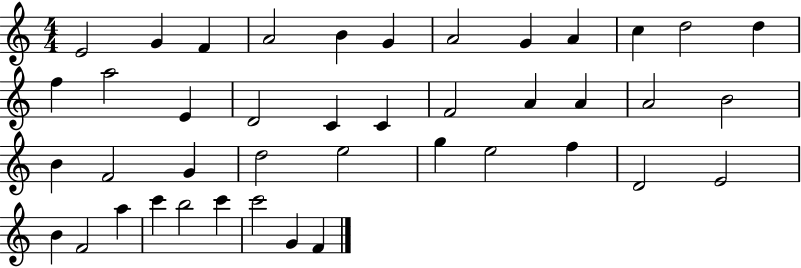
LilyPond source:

{
  \clef treble
  \numericTimeSignature
  \time 4/4
  \key c \major
  e'2 g'4 f'4 | a'2 b'4 g'4 | a'2 g'4 a'4 | c''4 d''2 d''4 | \break f''4 a''2 e'4 | d'2 c'4 c'4 | f'2 a'4 a'4 | a'2 b'2 | \break b'4 f'2 g'4 | d''2 e''2 | g''4 e''2 f''4 | d'2 e'2 | \break b'4 f'2 a''4 | c'''4 b''2 c'''4 | c'''2 g'4 f'4 | \bar "|."
}